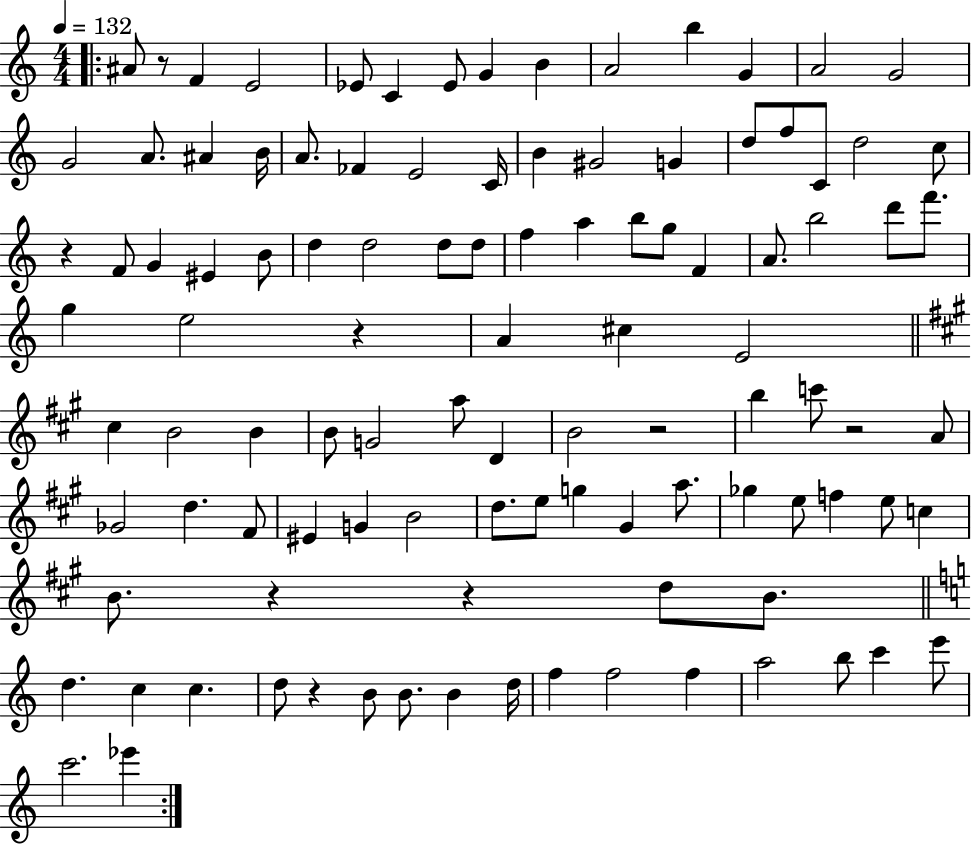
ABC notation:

X:1
T:
M:4/4
L:1/8
Q:1/4=132
K:C
|: ^A z F2 E4 | _E C2 _E G2 B2 | A4 b2 G2 | A4 G4 |
G4 A3/2 ^A2 B/2 | A3/2 _F2 E4 C/2 | B2 ^G4 =G2 | d f C d4 c |
z2 F G2 ^E2 B | d2 d4 d d | f2 a2 b g F2 | A3/2 b4 d' f'3/2 |
g2 e4 z2 | A2 ^c2 E4 ||
K:A
c2 B4 B2 | B =G4 a D2 | B4 z4 | b2 =c' z4 A |
_G4 d3 F | ^E2 =G2 B4 | d3/2 e =g2 ^G2 a3/2 | _g2 e =f2 e =c2 |
B3/2 z2 z2 d B3/2 ||
K:Am
d3 c2 c3 | d z2 B B3/2 B2 d/2 | f2 f4 f2 | a4 b c'2 e' |
c'6 _e'2 :|